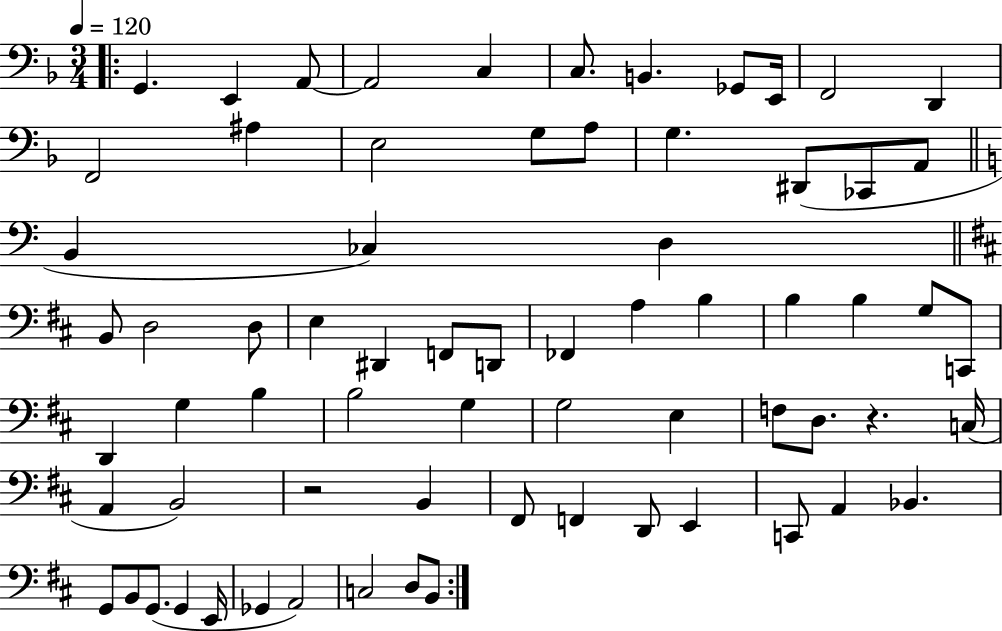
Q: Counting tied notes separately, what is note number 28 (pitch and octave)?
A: D#2